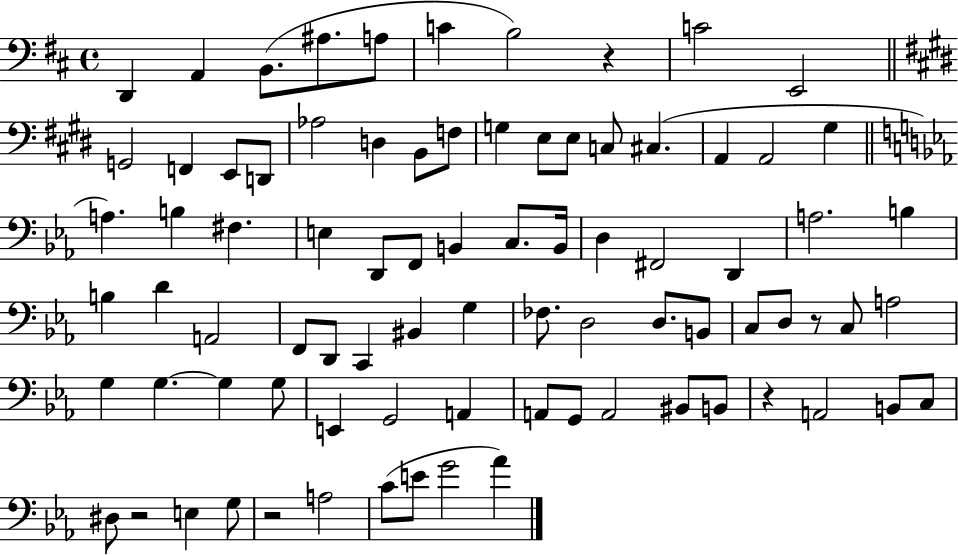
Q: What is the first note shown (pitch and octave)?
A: D2